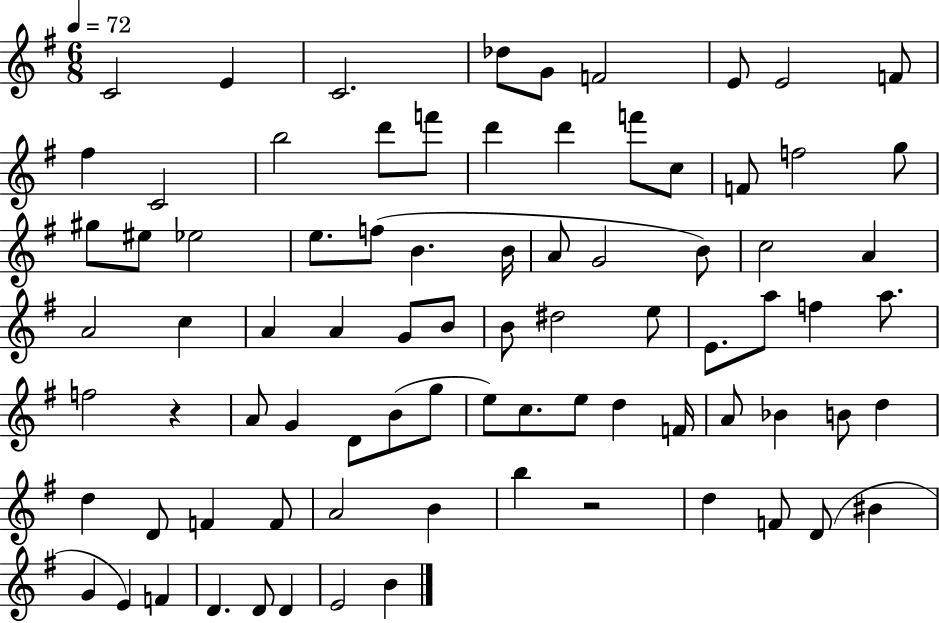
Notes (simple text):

C4/h E4/q C4/h. Db5/e G4/e F4/h E4/e E4/h F4/e F#5/q C4/h B5/h D6/e F6/e D6/q D6/q F6/e C5/e F4/e F5/h G5/e G#5/e E#5/e Eb5/h E5/e. F5/e B4/q. B4/s A4/e G4/h B4/e C5/h A4/q A4/h C5/q A4/q A4/q G4/e B4/e B4/e D#5/h E5/e E4/e. A5/e F5/q A5/e. F5/h R/q A4/e G4/q D4/e B4/e G5/e E5/e C5/e. E5/e D5/q F4/s A4/e Bb4/q B4/e D5/q D5/q D4/e F4/q F4/e A4/h B4/q B5/q R/h D5/q F4/e D4/e B#4/q G4/q E4/q F4/q D4/q. D4/e D4/q E4/h B4/q